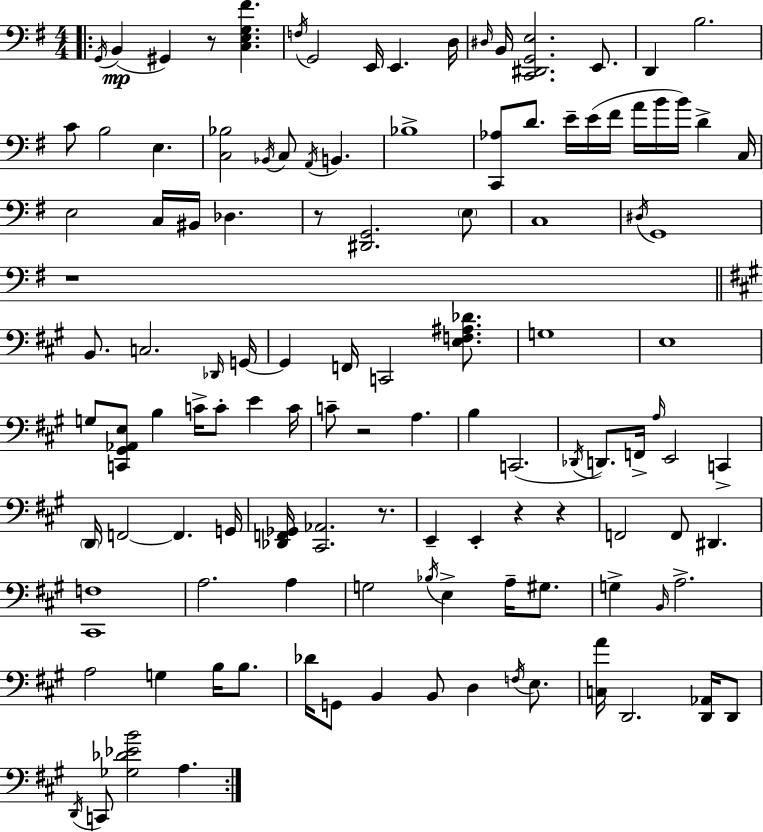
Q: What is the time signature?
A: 4/4